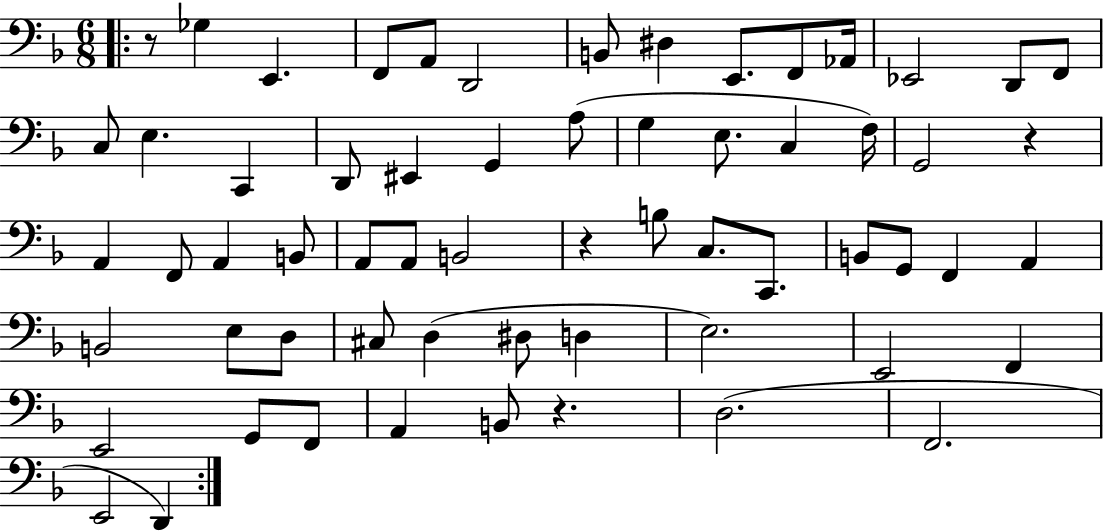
R/e Gb3/q E2/q. F2/e A2/e D2/h B2/e D#3/q E2/e. F2/e Ab2/s Eb2/h D2/e F2/e C3/e E3/q. C2/q D2/e E#2/q G2/q A3/e G3/q E3/e. C3/q F3/s G2/h R/q A2/q F2/e A2/q B2/e A2/e A2/e B2/h R/q B3/e C3/e. C2/e. B2/e G2/e F2/q A2/q B2/h E3/e D3/e C#3/e D3/q D#3/e D3/q E3/h. E2/h F2/q E2/h G2/e F2/e A2/q B2/e R/q. D3/h. F2/h. E2/h D2/q